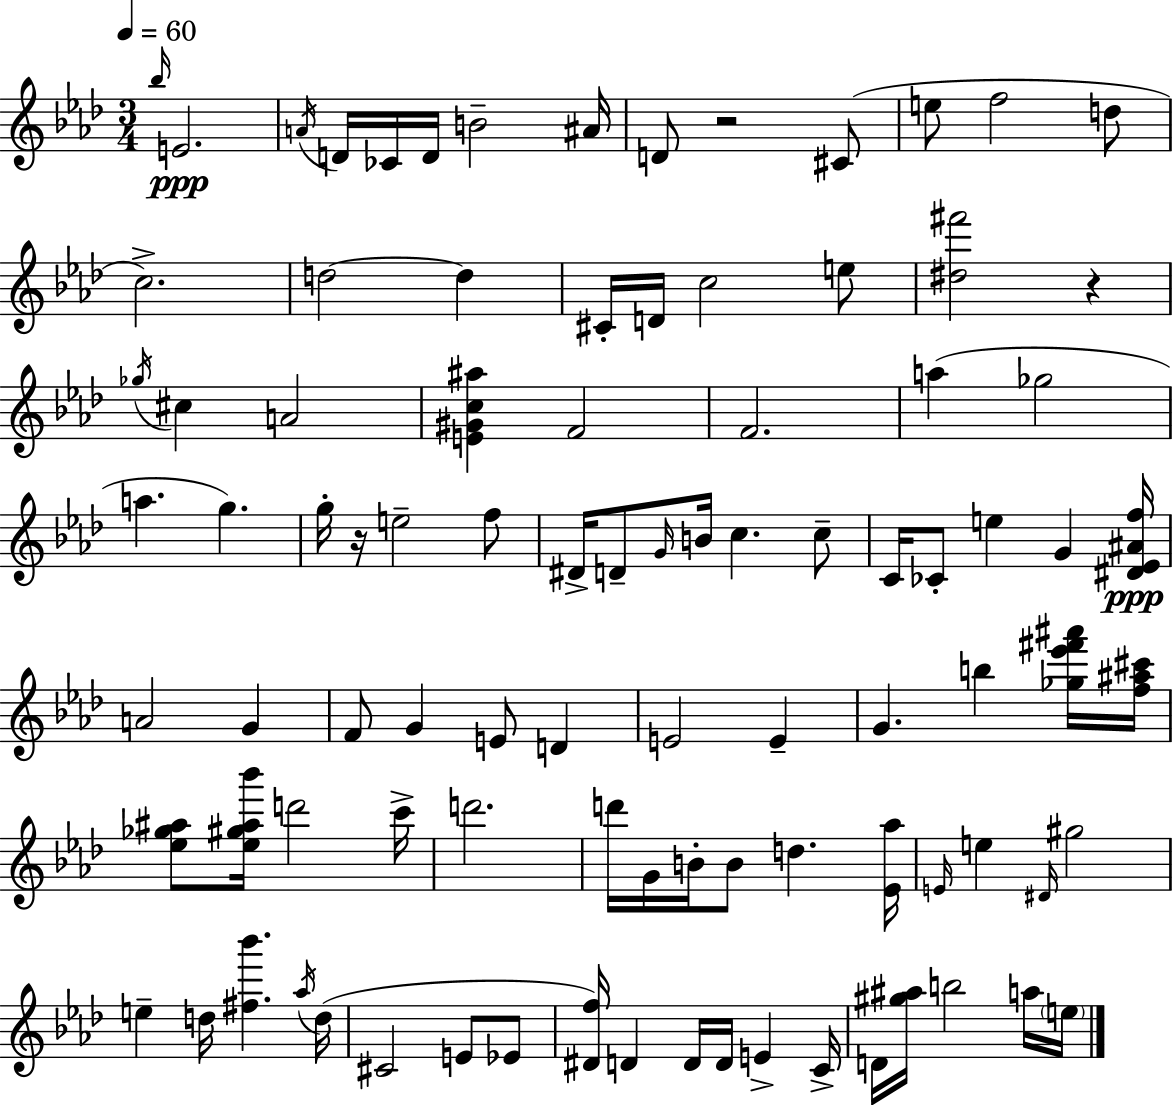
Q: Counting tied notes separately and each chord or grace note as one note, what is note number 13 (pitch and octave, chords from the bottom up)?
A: D5